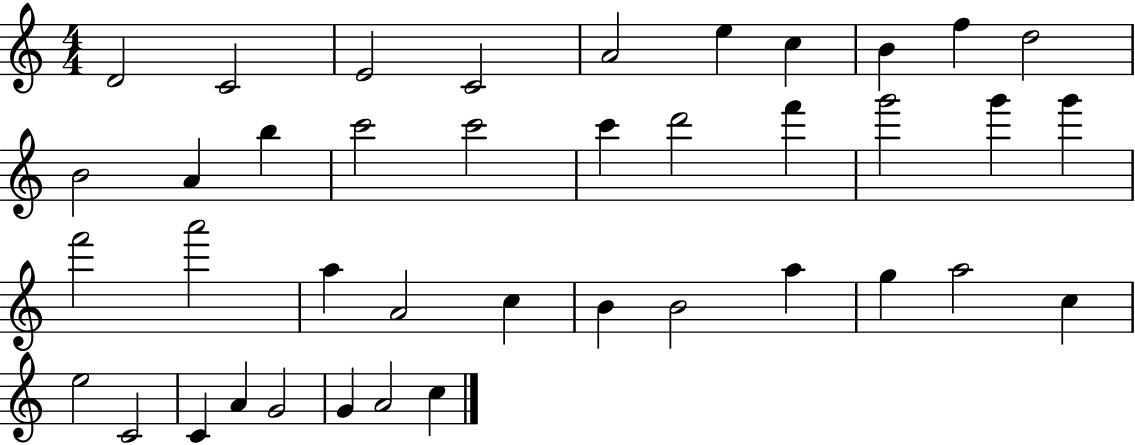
{
  \clef treble
  \numericTimeSignature
  \time 4/4
  \key c \major
  d'2 c'2 | e'2 c'2 | a'2 e''4 c''4 | b'4 f''4 d''2 | \break b'2 a'4 b''4 | c'''2 c'''2 | c'''4 d'''2 f'''4 | g'''2 g'''4 g'''4 | \break f'''2 a'''2 | a''4 a'2 c''4 | b'4 b'2 a''4 | g''4 a''2 c''4 | \break e''2 c'2 | c'4 a'4 g'2 | g'4 a'2 c''4 | \bar "|."
}